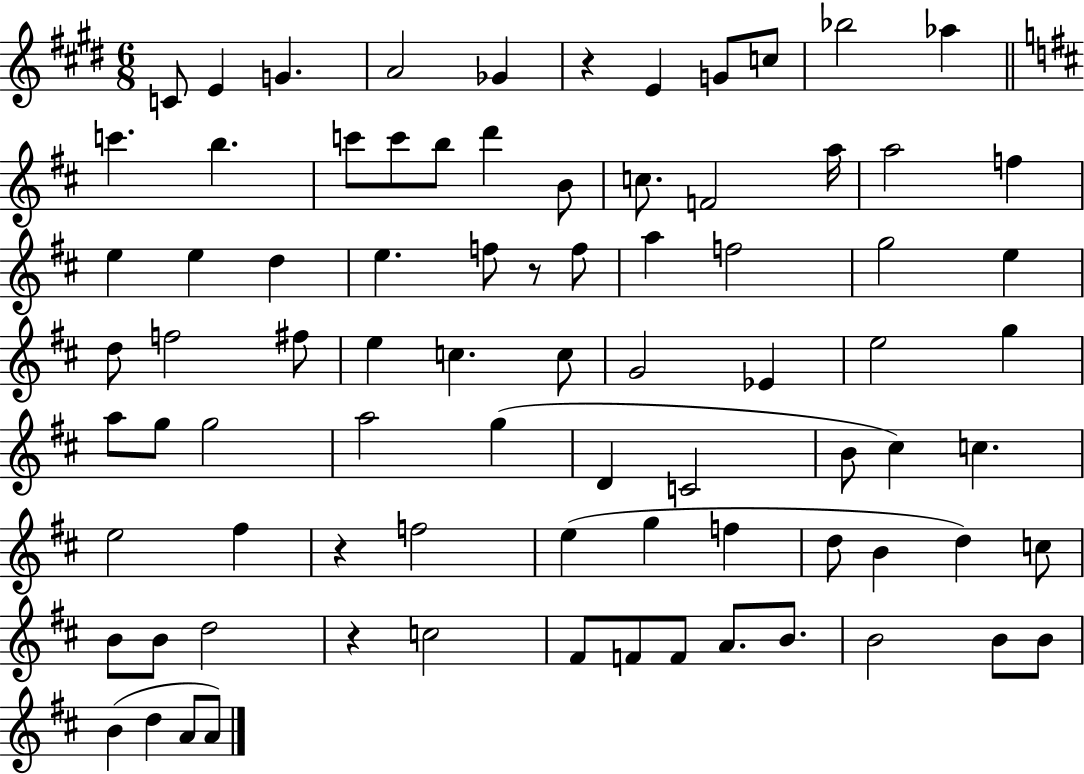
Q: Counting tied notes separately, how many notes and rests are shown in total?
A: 82